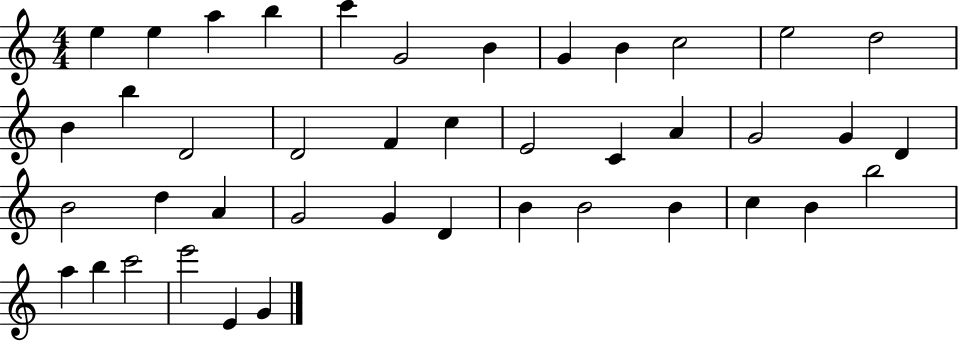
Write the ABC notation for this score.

X:1
T:
M:4/4
L:1/8
K:C
e2 e2 a2 b2 | c'2 G4 B2 | G2 B2 c4 | e4 d4 |
B2 b2 D4 | D4 F2 c2 | E4 C2 A2 | G4 G2 D2 |
B4 d2 A2 | G4 G2 D2 | B2 B4 B2 | c2 B2 b4 |
a2 b2 c'4 | e'4 E2 G2 |]